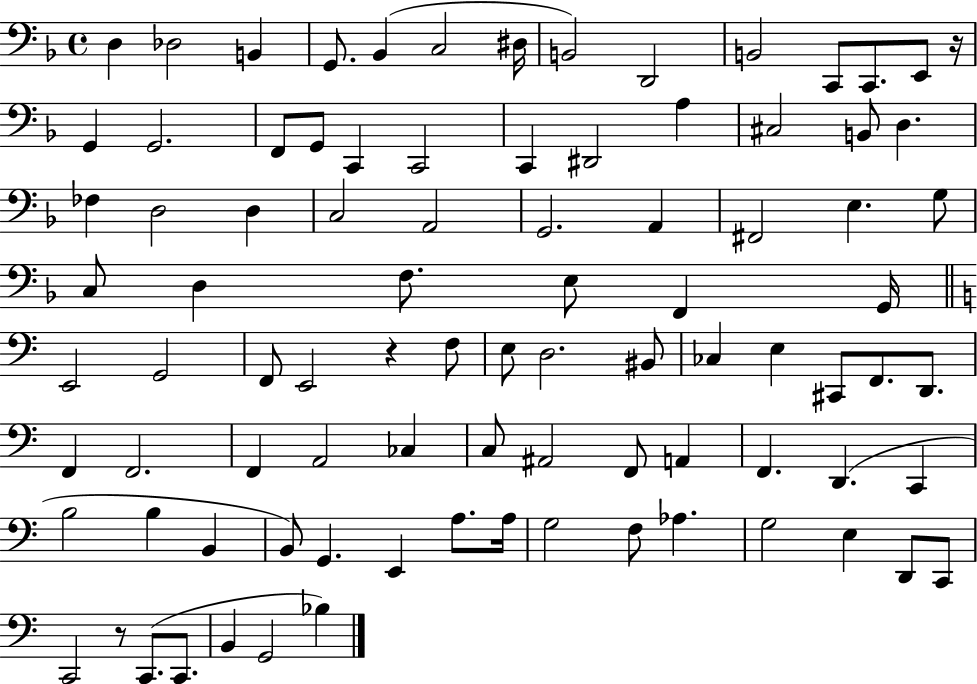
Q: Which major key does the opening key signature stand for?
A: F major